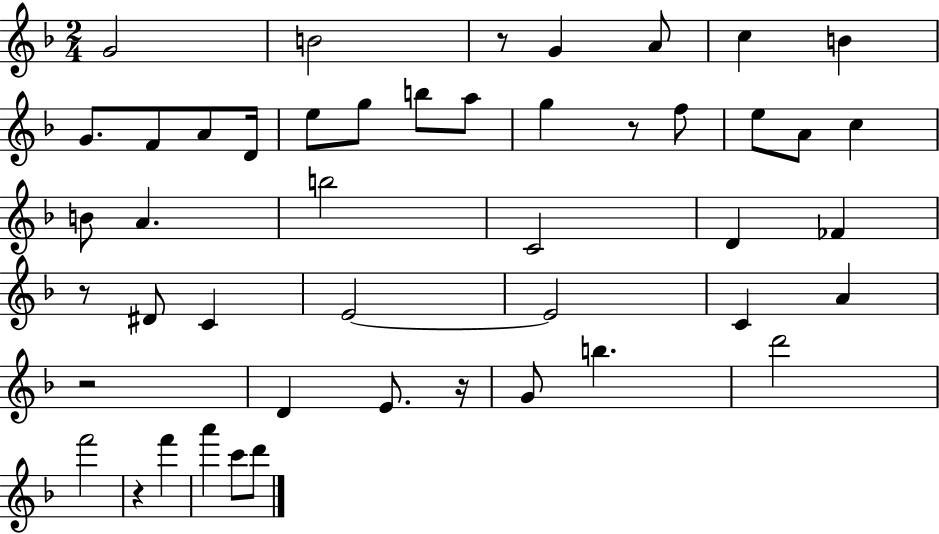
X:1
T:
M:2/4
L:1/8
K:F
G4 | =B4 | z G2 A | c2 =B2 |
G3/2 F A D/2 | e g =b a | g2 z f | e A c2 |
=B A3 | =b4 | C4 | D2 _F2 |
z ^D C2 | E4- | E4 | C2 A2 |
z4 | D2 E3/2 z/2 | G =b3 | d'4 |
f'4 | z2 f'2 | a'2 c' d' |]